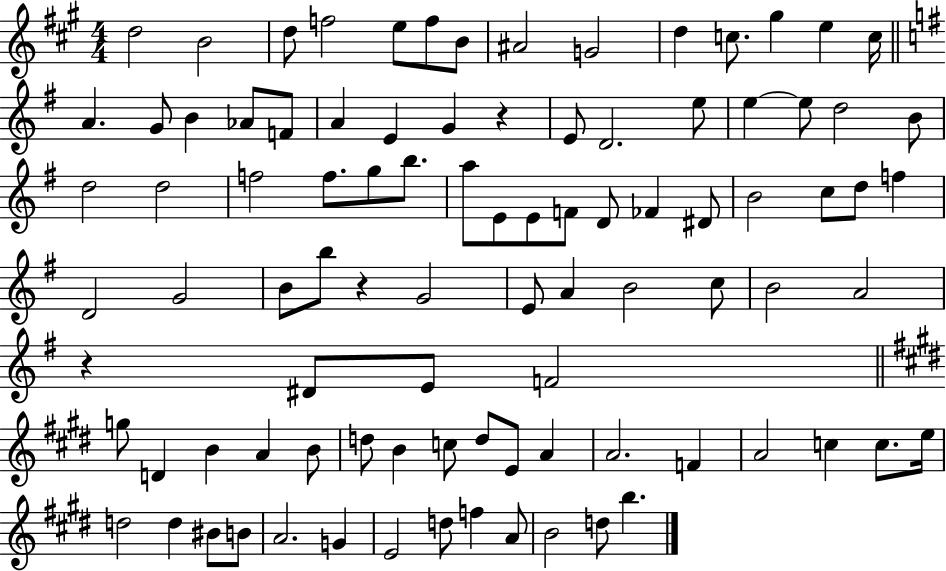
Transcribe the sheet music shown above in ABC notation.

X:1
T:
M:4/4
L:1/8
K:A
d4 B4 | d =f4 e =f B | ^A4 =G4 | d2 =c3/2 g2 e2 =c/2 ||
K:Em
A3 G B2 _A =F | A2 E2 G2 z2 | E D6 e | e2- e d4 B |
d4 d4 | =f4 =f3/2 g b3/2 | a E E =F D _F2 ^D | B4 c d =f2 |
D4 G4 | B b z2 G4 | E A2 B4 c | B4 A4 |
z2 ^D E =F4 ||
K:E
=g =D2 B2 A2 B | =d B2 =c =d E A2 | A6 =F2 | A4 =c2 =c3/2 e/2 |
=d4 =d2 ^B =B | A6 =G2 | E4 =d =f2 A | B4 =d b3 |]